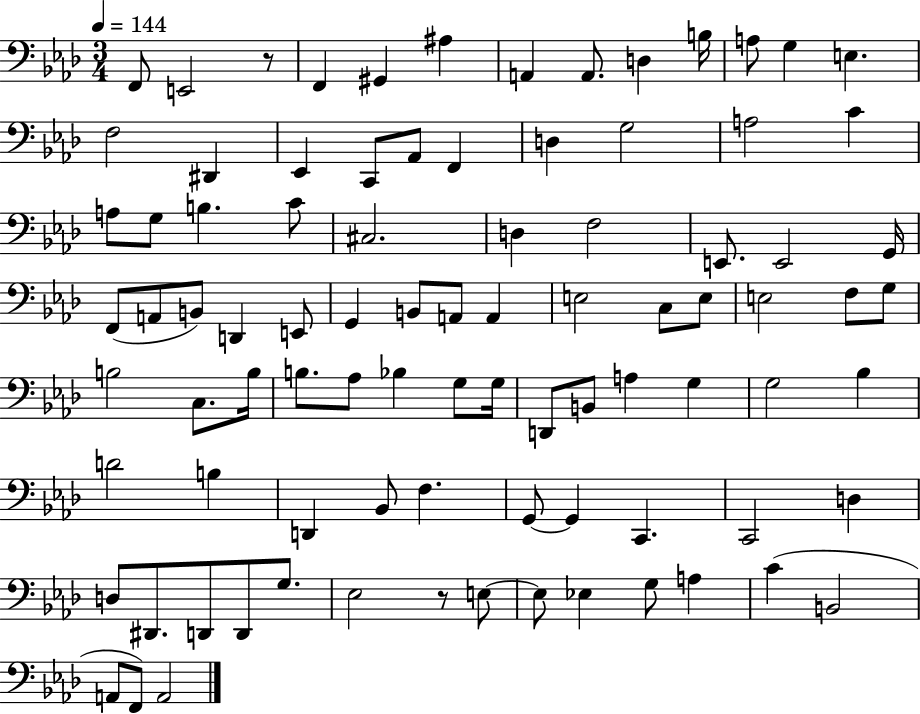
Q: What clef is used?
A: bass